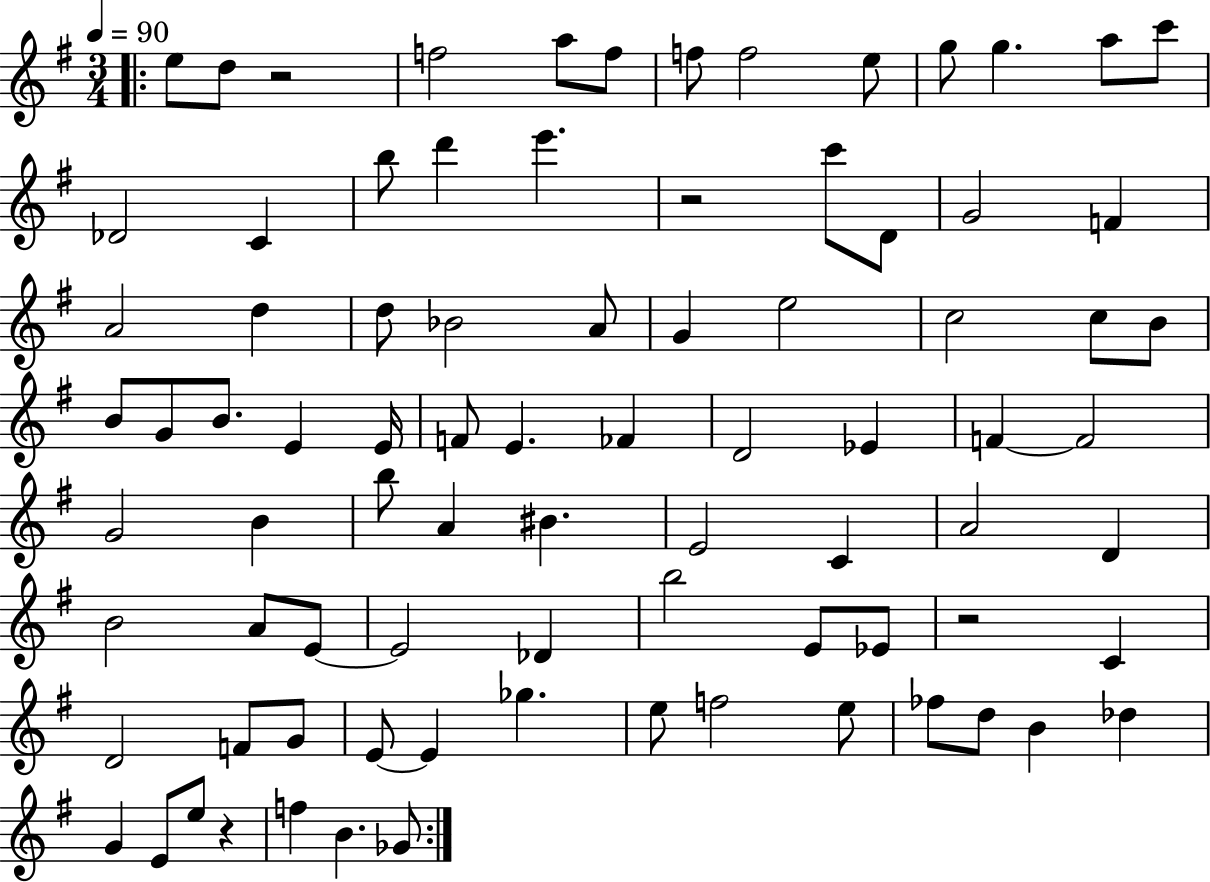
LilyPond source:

{
  \clef treble
  \numericTimeSignature
  \time 3/4
  \key g \major
  \tempo 4 = 90
  \repeat volta 2 { \bar ".|:" e''8 d''8 r2 | f''2 a''8 f''8 | f''8 f''2 e''8 | g''8 g''4. a''8 c'''8 | \break des'2 c'4 | b''8 d'''4 e'''4. | r2 c'''8 d'8 | g'2 f'4 | \break a'2 d''4 | d''8 bes'2 a'8 | g'4 e''2 | c''2 c''8 b'8 | \break b'8 g'8 b'8. e'4 e'16 | f'8 e'4. fes'4 | d'2 ees'4 | f'4~ f'2 | \break g'2 b'4 | b''8 a'4 bis'4. | e'2 c'4 | a'2 d'4 | \break b'2 a'8 e'8~ | e'2 des'4 | b''2 e'8 ees'8 | r2 c'4 | \break d'2 f'8 g'8 | e'8~ e'4 ges''4. | e''8 f''2 e''8 | fes''8 d''8 b'4 des''4 | \break g'4 e'8 e''8 r4 | f''4 b'4. ges'8 | }
}